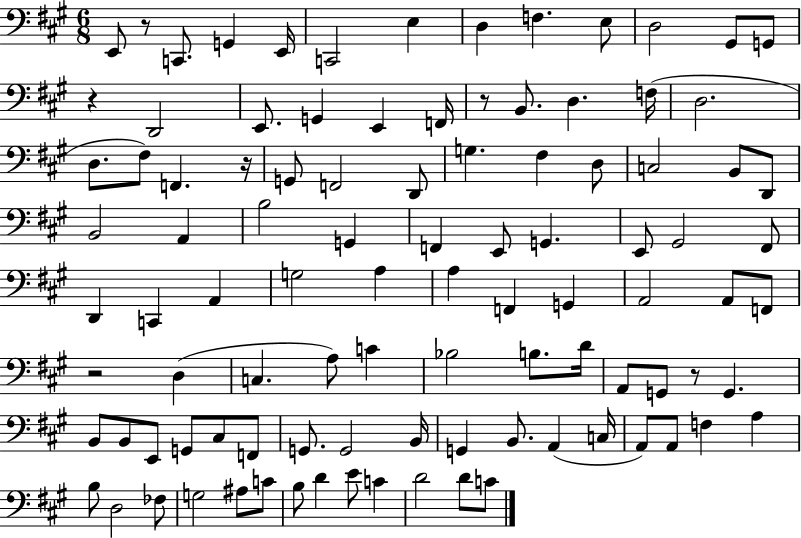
E2/e R/e C2/e. G2/q E2/s C2/h E3/q D3/q F3/q. E3/e D3/h G#2/e G2/e R/q D2/h E2/e. G2/q E2/q F2/s R/e B2/e. D3/q. F3/s D3/h. D3/e. F#3/e F2/q. R/s G2/e F2/h D2/e G3/q. F#3/q D3/e C3/h B2/e D2/e B2/h A2/q B3/h G2/q F2/q E2/e G2/q. E2/e G#2/h F#2/e D2/q C2/q A2/q G3/h A3/q A3/q F2/q G2/q A2/h A2/e F2/e R/h D3/q C3/q. A3/e C4/q Bb3/h B3/e. D4/s A2/e G2/e R/e G2/q. B2/e B2/e E2/e G2/e C#3/e F2/e G2/e. G2/h B2/s G2/q B2/e. A2/q C3/s A2/e A2/e F3/q A3/q B3/e D3/h Fb3/e G3/h A#3/e C4/e B3/e D4/q E4/e C4/q D4/h D4/e C4/e